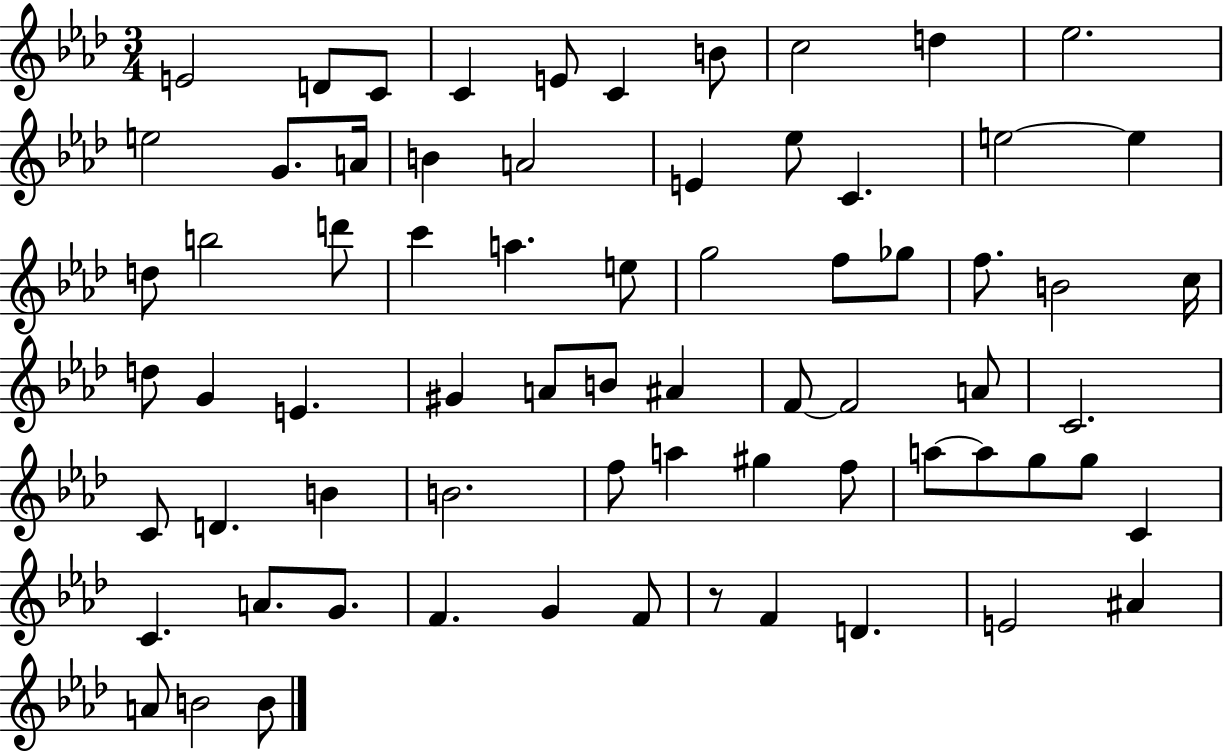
E4/h D4/e C4/e C4/q E4/e C4/q B4/e C5/h D5/q Eb5/h. E5/h G4/e. A4/s B4/q A4/h E4/q Eb5/e C4/q. E5/h E5/q D5/e B5/h D6/e C6/q A5/q. E5/e G5/h F5/e Gb5/e F5/e. B4/h C5/s D5/e G4/q E4/q. G#4/q A4/e B4/e A#4/q F4/e F4/h A4/e C4/h. C4/e D4/q. B4/q B4/h. F5/e A5/q G#5/q F5/e A5/e A5/e G5/e G5/e C4/q C4/q. A4/e. G4/e. F4/q. G4/q F4/e R/e F4/q D4/q. E4/h A#4/q A4/e B4/h B4/e